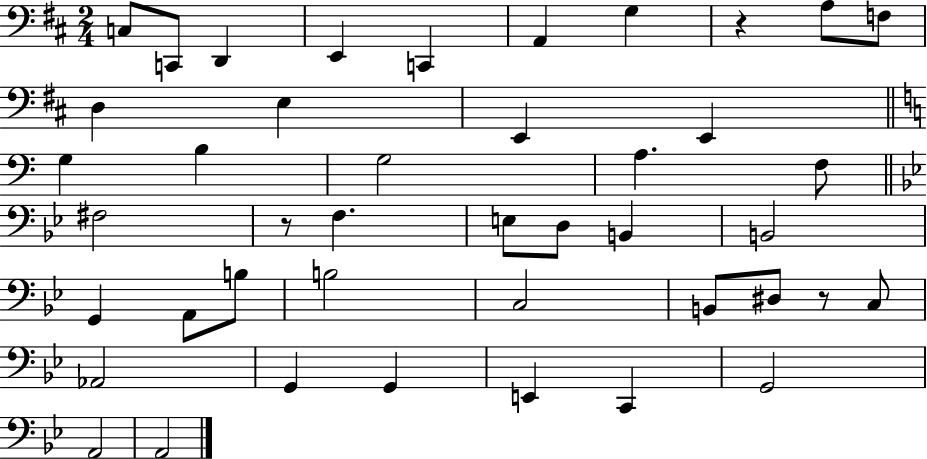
{
  \clef bass
  \numericTimeSignature
  \time 2/4
  \key d \major
  c8 c,8 d,4 | e,4 c,4 | a,4 g4 | r4 a8 f8 | \break d4 e4 | e,4 e,4 | \bar "||" \break \key a \minor g4 b4 | g2 | a4. f8 | \bar "||" \break \key g \minor fis2 | r8 f4. | e8 d8 b,4 | b,2 | \break g,4 a,8 b8 | b2 | c2 | b,8 dis8 r8 c8 | \break aes,2 | g,4 g,4 | e,4 c,4 | g,2 | \break a,2 | a,2 | \bar "|."
}